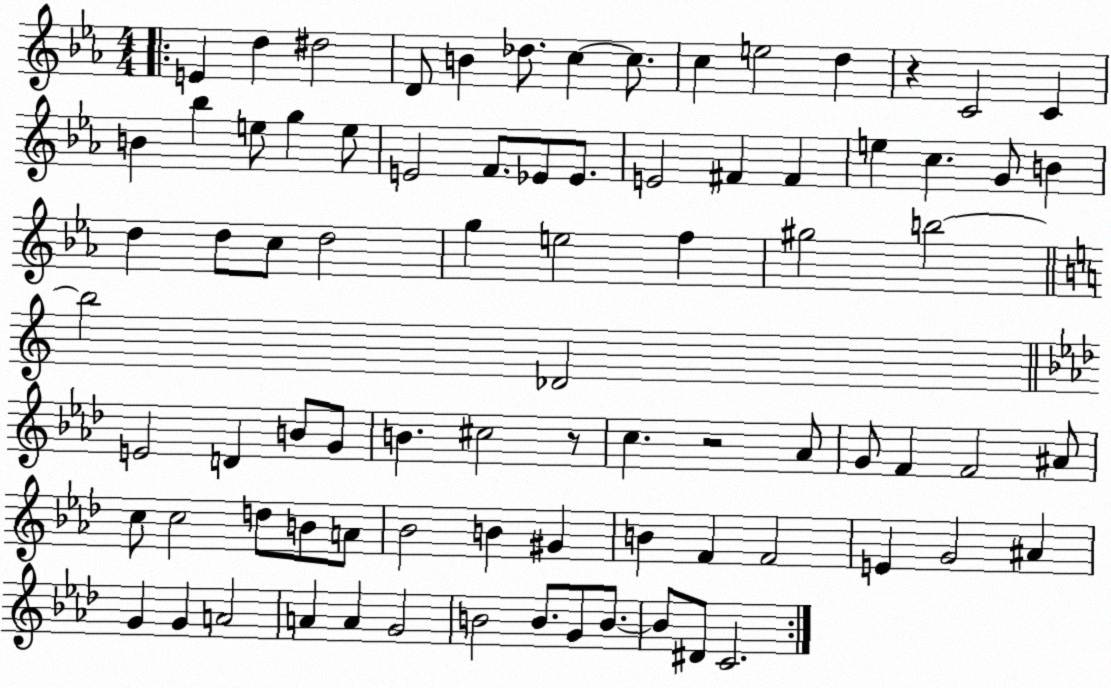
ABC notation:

X:1
T:
M:4/4
L:1/8
K:Eb
|: =E2 d2 ^d4 | D =B2 _d3/2 c2- c3/2 | c2 =e4 d2 | z2 C4 C2 |
=B2 _b2 =e g2 =e | =E4 F3/2 _E _E3/2 | =E4 ^F2 ^F2 | =e2 c3 G =B2 |
d2 d c d4 | g2 =e4 f2 | ^g4 =b4- ||
K:C
b4 _D4 ||
K:Ab
=E4 =D2 =B G | =B3 ^c4 z | c3 z4 A | G F2 F4 ^A |
c c4 =d =B =A | B4 =B2 ^G2 | =B2 F2 F4 | =E2 G4 ^A2 |
G2 G2 =A4 | =A2 =A2 G4 | =B4 =B3/2 G =B3/2- | =B ^D C6 :|